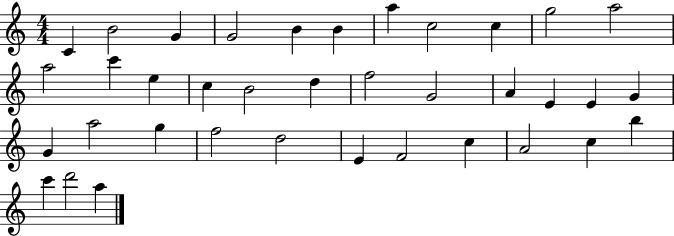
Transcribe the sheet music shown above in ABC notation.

X:1
T:
M:4/4
L:1/8
K:C
C2 B4 G2 | G4 B2 B2 | a2 c4 c2 | g4 a4 |
a4 c'2 e2 | c2 B4 d2 | f4 G4 | A2 E2 E2 G2 |
G2 a4 g2 | f4 d4 | E2 F4 c2 | A4 c2 b2 |
c'2 d'4 a2 |]